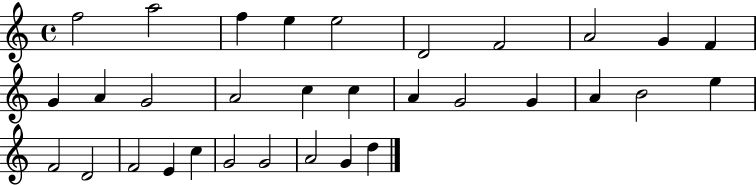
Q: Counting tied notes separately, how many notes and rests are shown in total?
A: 32